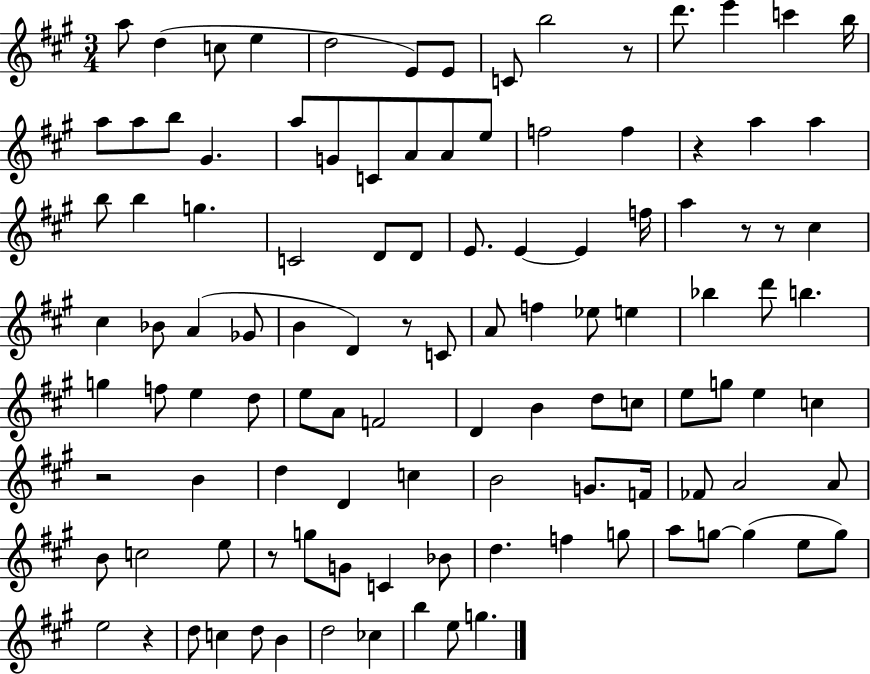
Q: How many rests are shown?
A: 8